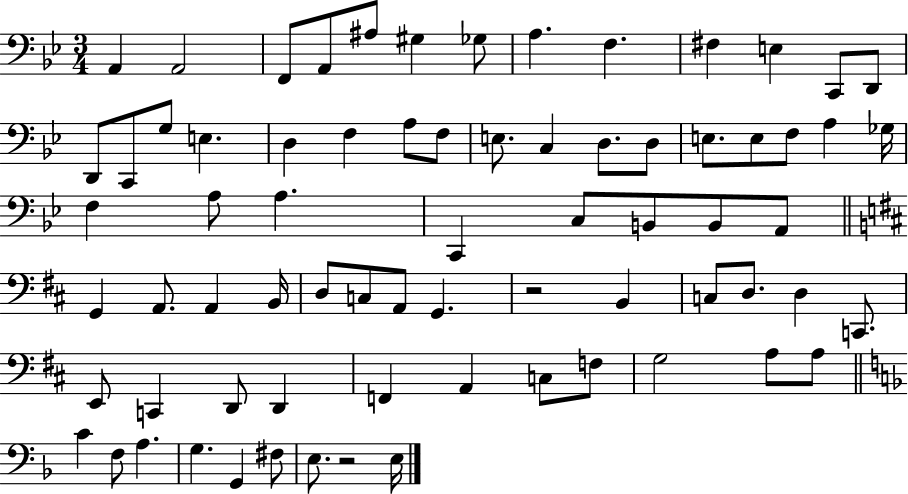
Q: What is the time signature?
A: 3/4